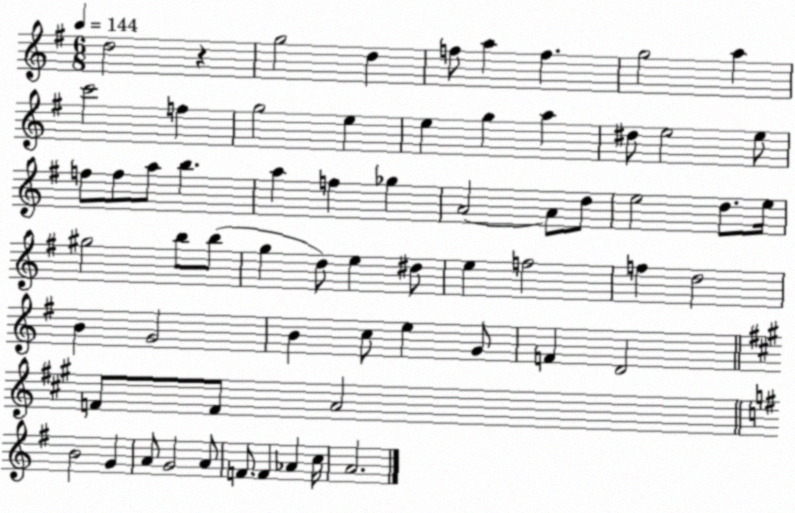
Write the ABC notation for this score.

X:1
T:
M:6/8
L:1/8
Q:1/4=144
K:G
d4 z2 | g4 d2 | =f a2 =f3 | g4 a2 |
c'4 =f2 | g4 e2 | e2 g2 a2 | ^d e4 e |
=f =f a b3 | a2 =f2 _g2 | A4- A d | e4 d3/2 e/2 |
^g4 b (b | g2 d) e2 ^d | e2 =f4 | =f2 d4 |
B2 G4 | B2 c e2 G | =F2 D4 ||
K:A
=F =F A4 ||
K:G
B4 G2 | A G4 A | =F3/2 =F2 _A2 c/2 | A6 |]